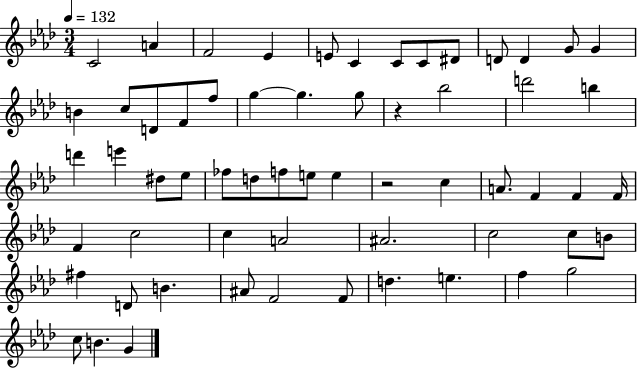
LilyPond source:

{
  \clef treble
  \numericTimeSignature
  \time 3/4
  \key aes \major
  \tempo 4 = 132
  c'2 a'4 | f'2 ees'4 | e'8 c'4 c'8 c'8 dis'8 | d'8 d'4 g'8 g'4 | \break b'4 c''8 d'8 f'8 f''8 | g''4~ g''4. g''8 | r4 bes''2 | d'''2 b''4 | \break d'''4 e'''4 dis''8 ees''8 | fes''8 d''8 f''8 e''8 e''4 | r2 c''4 | a'8. f'4 f'4 f'16 | \break f'4 c''2 | c''4 a'2 | ais'2. | c''2 c''8 b'8 | \break fis''4 d'8 b'4. | ais'8 f'2 f'8 | d''4. e''4. | f''4 g''2 | \break c''8 b'4. g'4 | \bar "|."
}